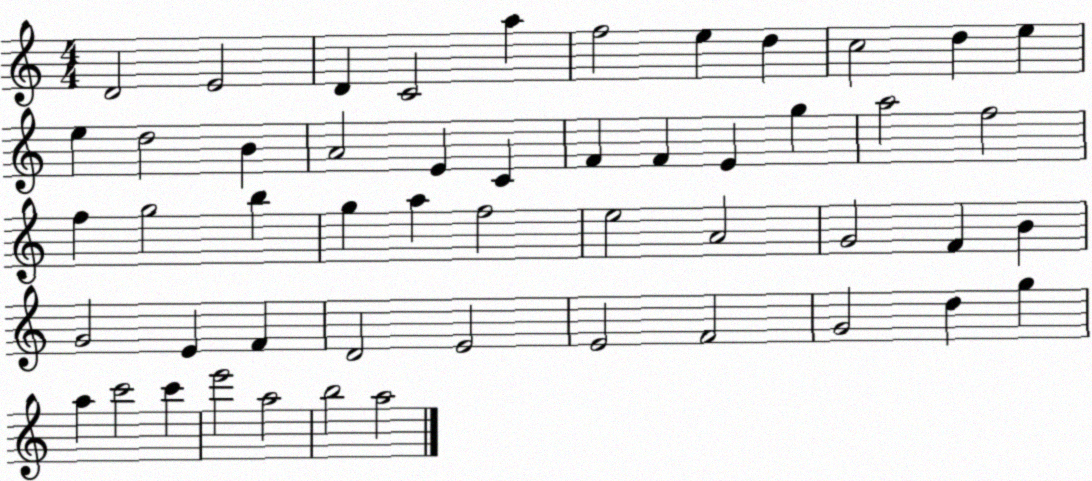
X:1
T:
M:4/4
L:1/8
K:C
D4 E4 | D2 C4 a2 | f4 e2 d2 | c4 d2 e2 |
e2 d4 B2 | A4 E2 C2 | F2 F2 E2 g2 | a4 f4 |
f2 g4 b2 | g2 a2 f4 | e4 A4 | G4 F2 B2 |
G4 E2 F2 | D4 E4 | E4 F4 | G4 d2 g2 |
a2 c'4 c'2 | e'4 a4 | b4 a4 |]